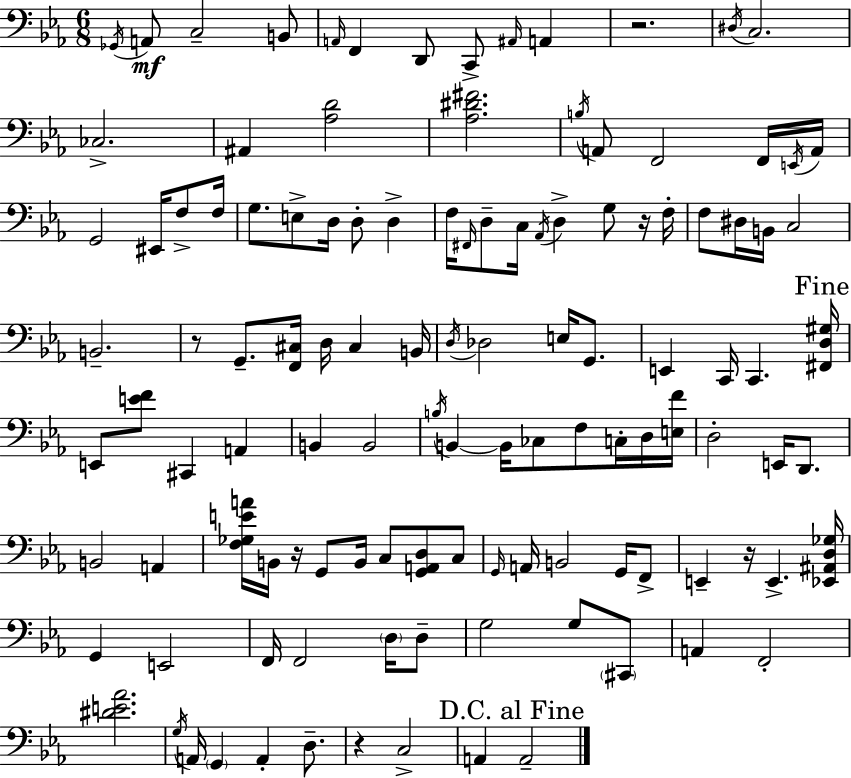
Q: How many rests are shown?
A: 6